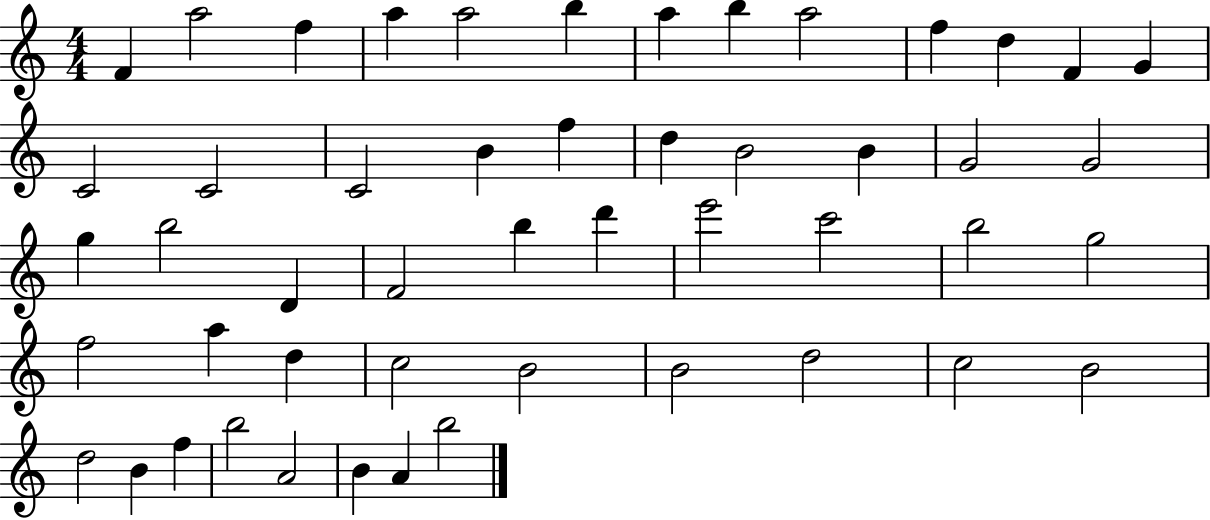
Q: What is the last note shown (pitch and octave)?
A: B5